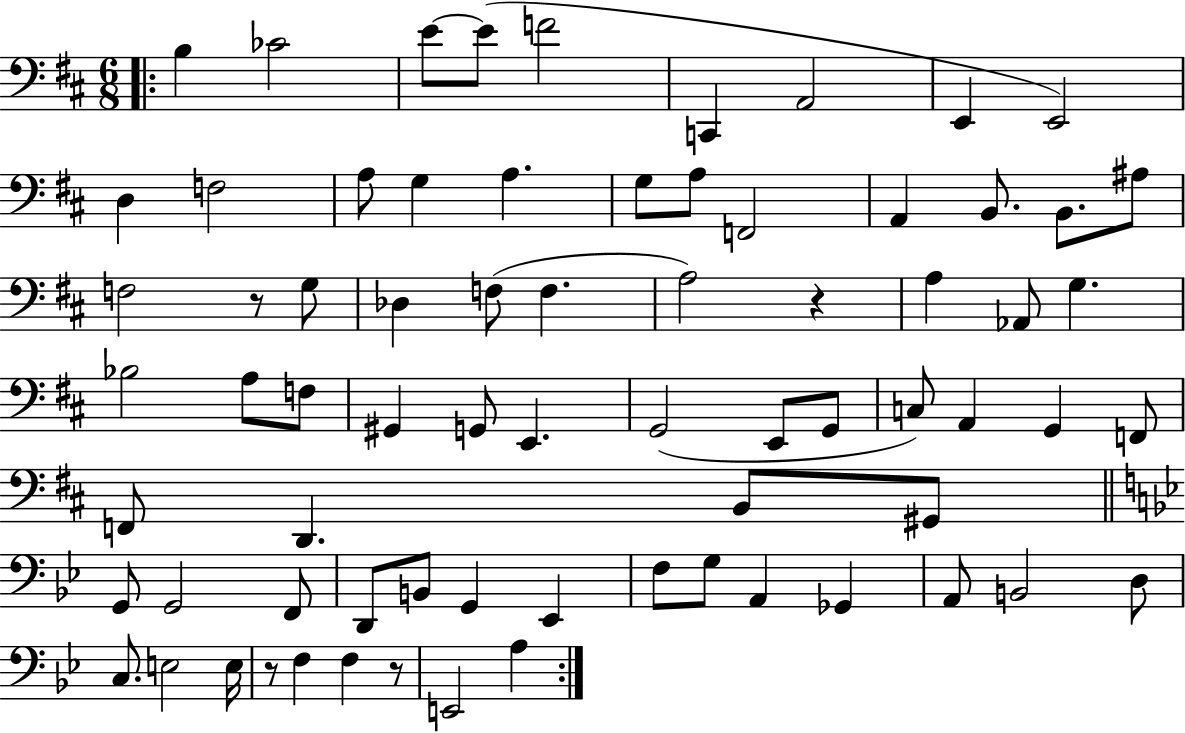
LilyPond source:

{
  \clef bass
  \numericTimeSignature
  \time 6/8
  \key d \major
  \repeat volta 2 { \bar ".|:" b4 ces'2 | e'8~ e'8( f'2 | c,4 a,2 | e,4 e,2) | \break d4 f2 | a8 g4 a4. | g8 a8 f,2 | a,4 b,8. b,8. ais8 | \break f2 r8 g8 | des4 f8( f4. | a2) r4 | a4 aes,8 g4. | \break bes2 a8 f8 | gis,4 g,8 e,4. | g,2( e,8 g,8 | c8) a,4 g,4 f,8 | \break f,8 d,4. b,8 gis,8 | \bar "||" \break \key bes \major g,8 g,2 f,8 | d,8 b,8 g,4 ees,4 | f8 g8 a,4 ges,4 | a,8 b,2 d8 | \break c8. e2 e16 | r8 f4 f4 r8 | e,2 a4 | }
}